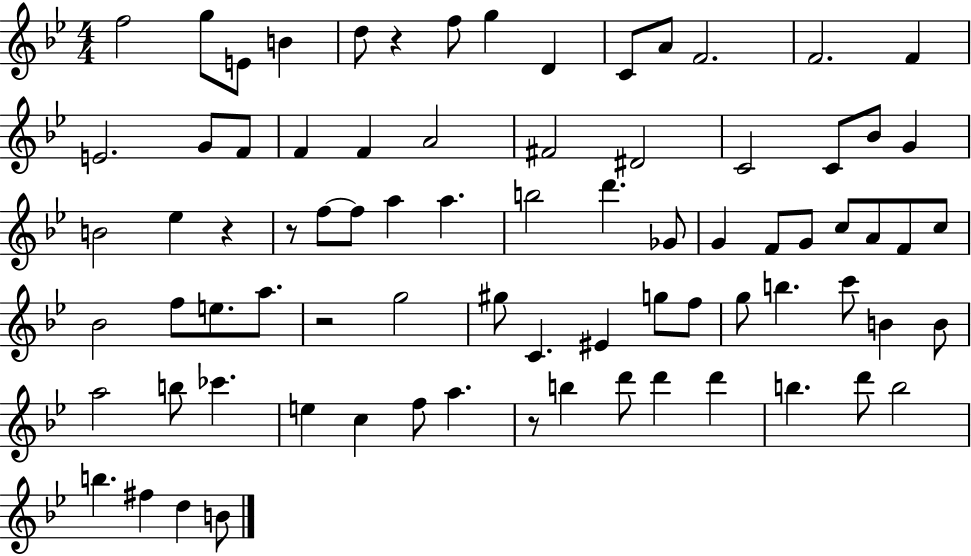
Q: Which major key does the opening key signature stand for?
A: Bb major